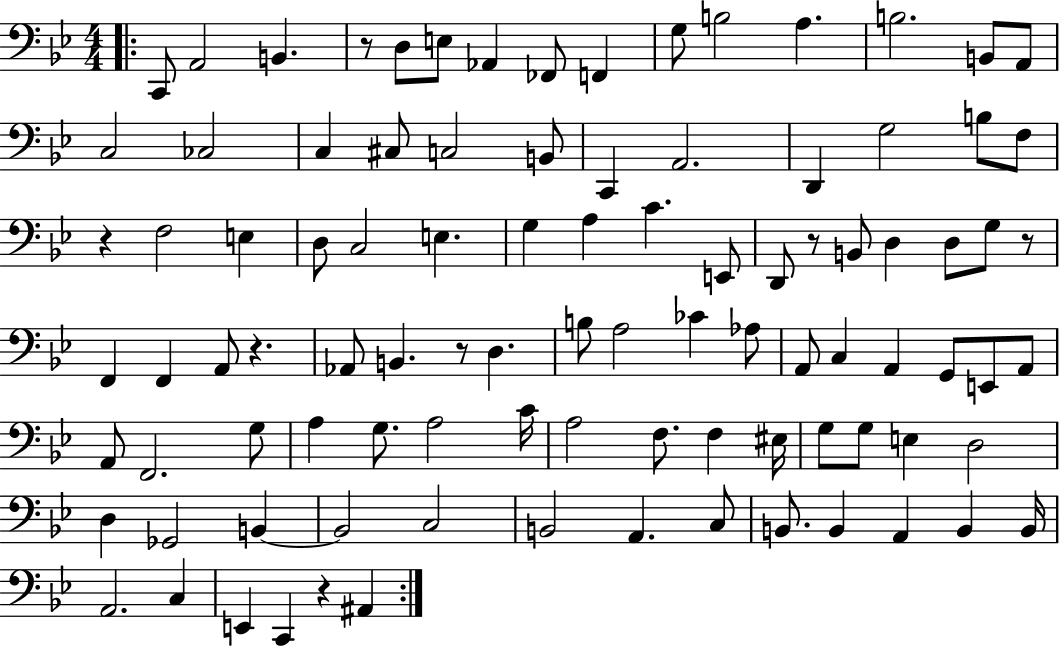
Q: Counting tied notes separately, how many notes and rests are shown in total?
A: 96